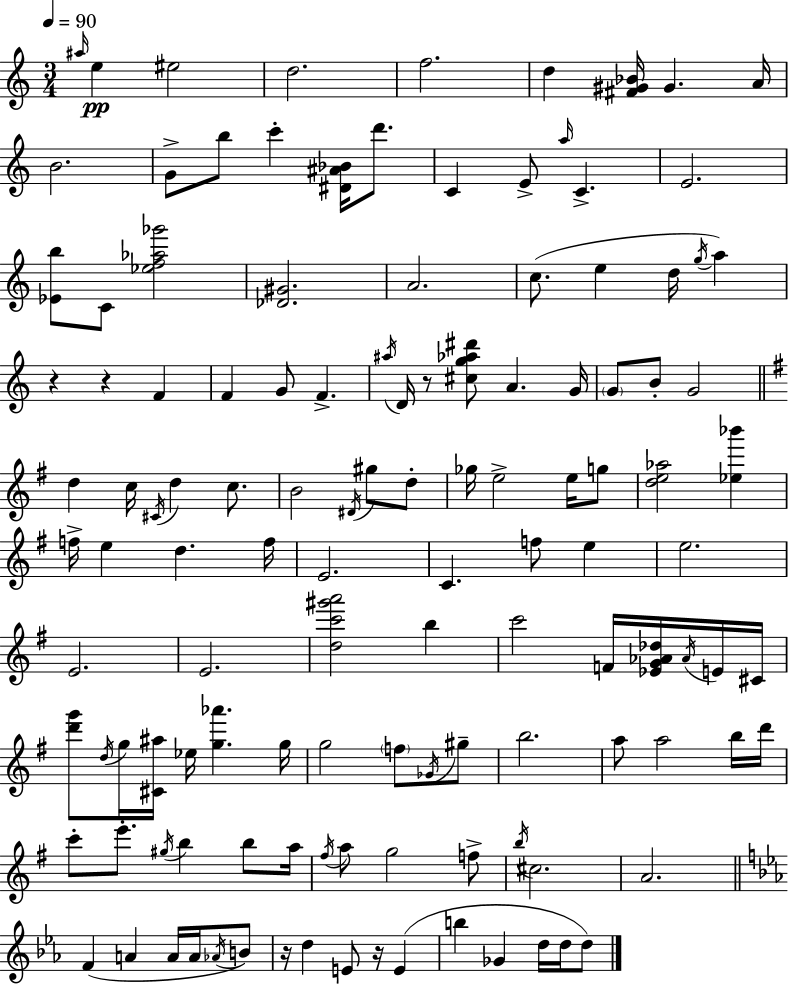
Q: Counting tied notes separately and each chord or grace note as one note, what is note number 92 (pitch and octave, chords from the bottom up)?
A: D6